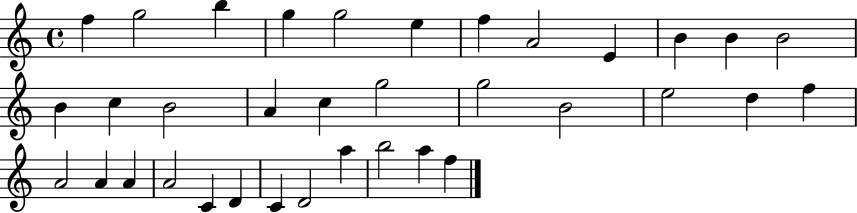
X:1
T:
M:C
L:1/8
K:C
f2 g4 b2 | g2 g4 e2 | f2 A4 E2 | B2 B2 B4 |
B2 c2 B4 | A2 c2 g4 | g4 B4 | e4 d2 f2 |
A4 A2 A2 | A4 C2 D2 | C2 D4 a2 | b4 a2 f2 |]